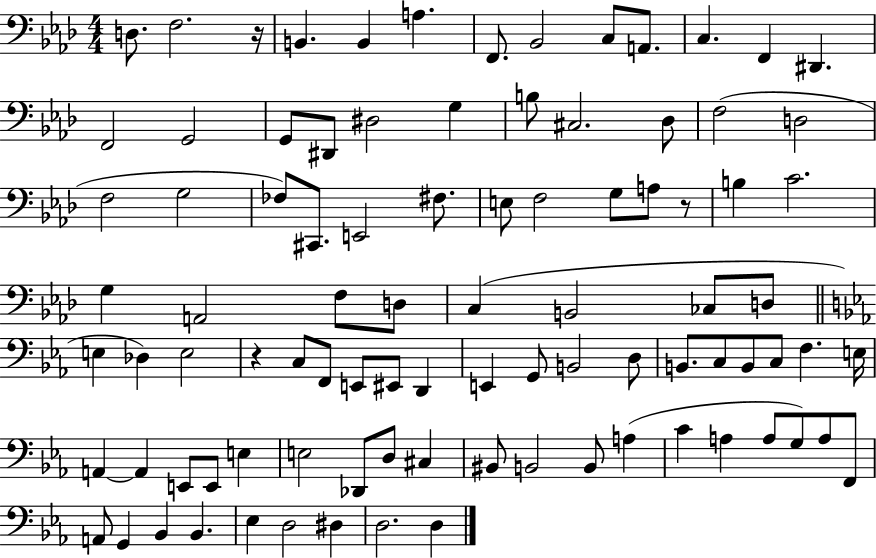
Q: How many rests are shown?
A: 3